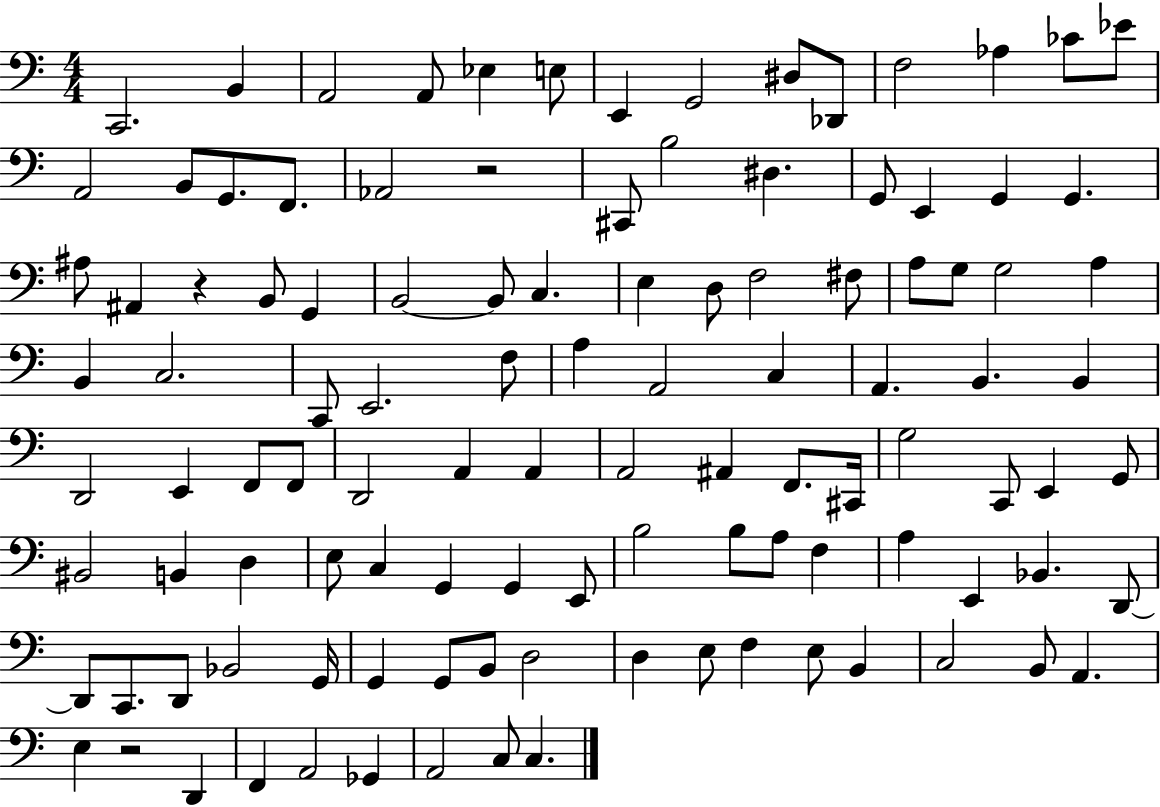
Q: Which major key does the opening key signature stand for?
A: C major